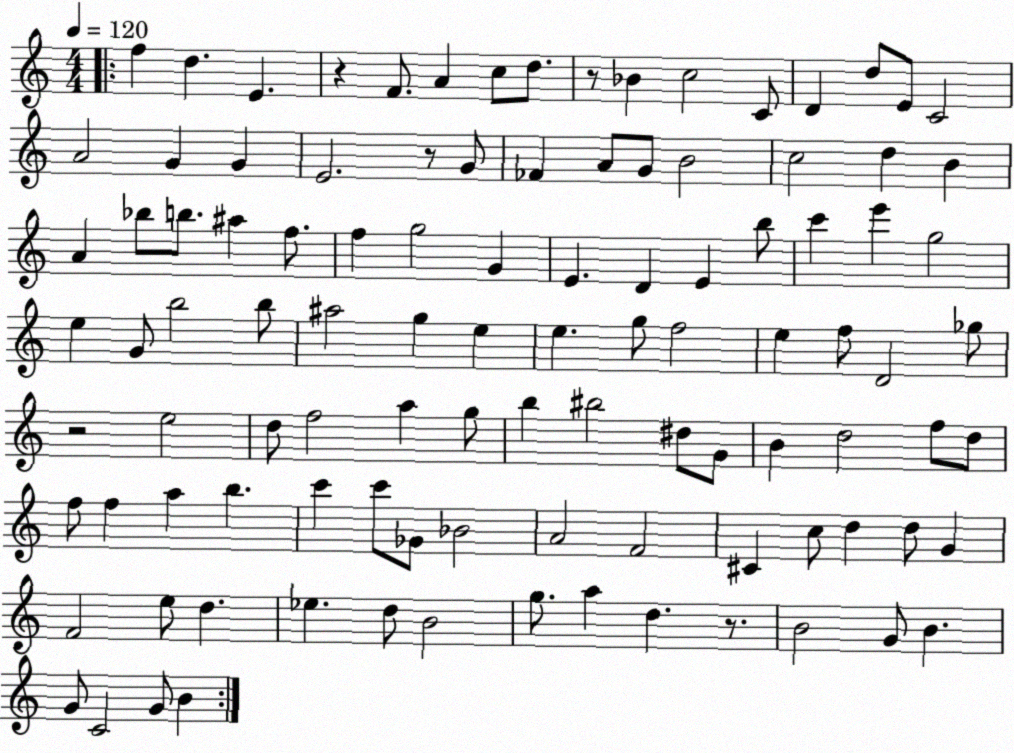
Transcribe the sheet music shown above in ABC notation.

X:1
T:
M:4/4
L:1/8
Q:1/4=120
K:C
|: f2 d3 E3 | z2 F3/2 A2 c d3/2 | z _B2 c4 C | D2 d E C4 |
A4 G2 G2 | E6 z G | _F2 A G B4 | c4 d2 B2 |
A2 _b =b3/2 ^a2 f3/2 | f2 g4 G2 | E3 D2 E2 b | c'2 e'2 g4 |
e2 G b4 b | ^a4 g2 e2 | e3 g f4 | e2 f D4 _g |
z4 e4 | d f4 a2 g | b2 ^b4 ^d G | B2 d4 f d |
f f2 a2 b3 | c'2 c' _G _B4 | A4 F4 | ^C2 =c d2 d G2 |
F4 e d3 | _e3 d B4 | g3/2 a2 d3 z3/2 | B4 G B3 |
G C4 G B2 :|